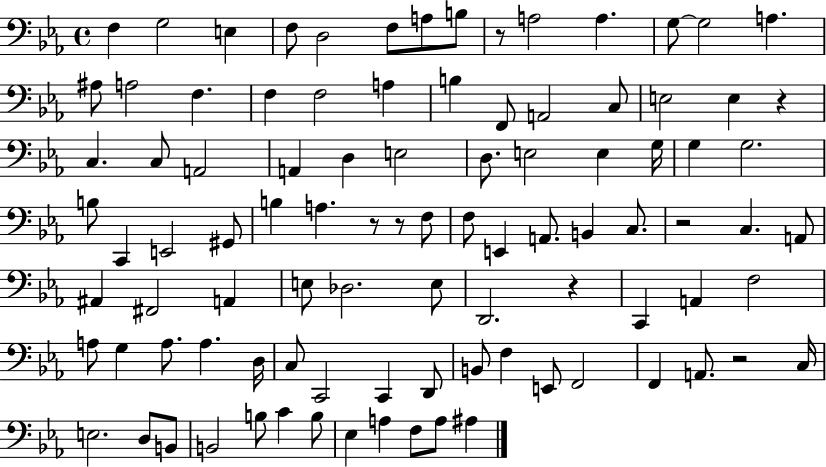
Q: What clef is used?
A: bass